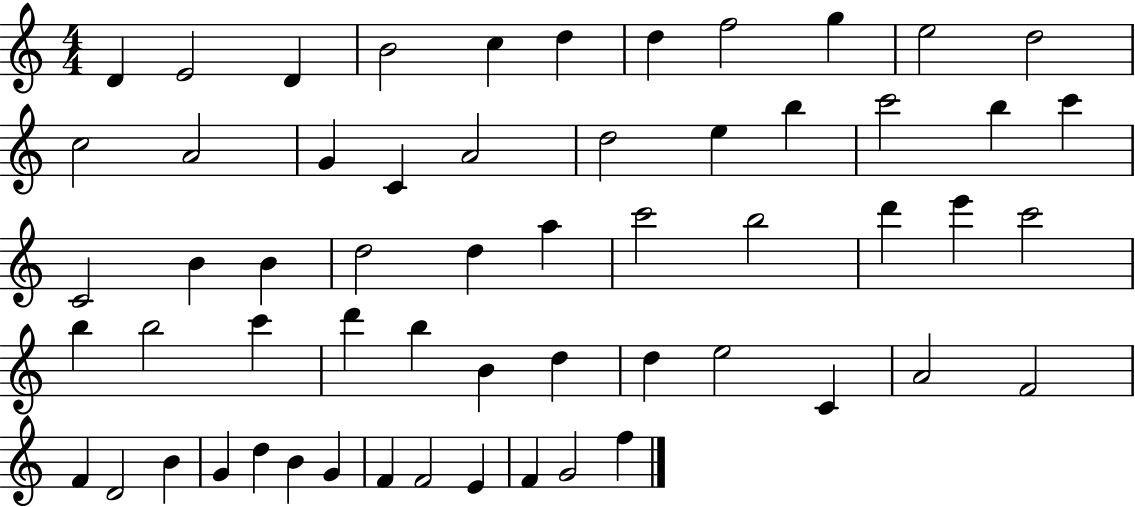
D4/q E4/h D4/q B4/h C5/q D5/q D5/q F5/h G5/q E5/h D5/h C5/h A4/h G4/q C4/q A4/h D5/h E5/q B5/q C6/h B5/q C6/q C4/h B4/q B4/q D5/h D5/q A5/q C6/h B5/h D6/q E6/q C6/h B5/q B5/h C6/q D6/q B5/q B4/q D5/q D5/q E5/h C4/q A4/h F4/h F4/q D4/h B4/q G4/q D5/q B4/q G4/q F4/q F4/h E4/q F4/q G4/h F5/q